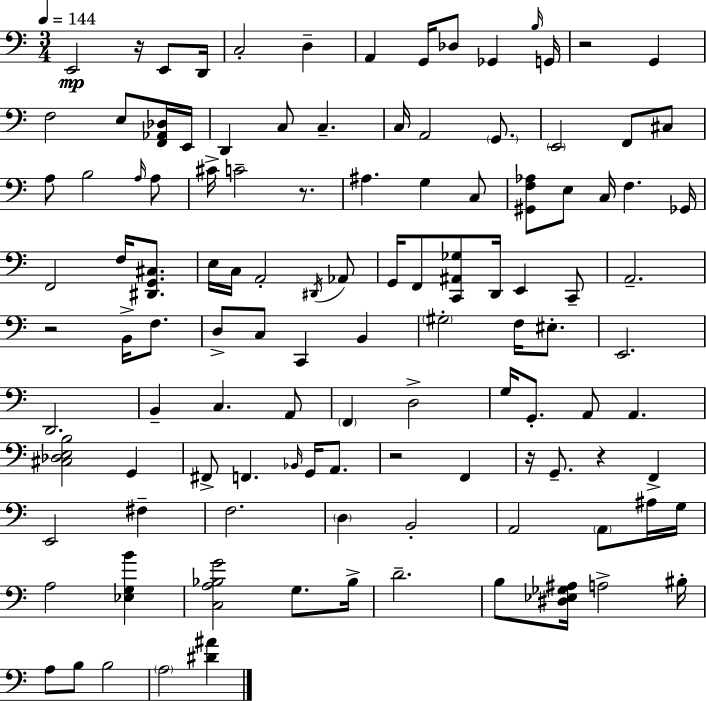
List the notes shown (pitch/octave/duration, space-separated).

E2/h R/s E2/e D2/s C3/h D3/q A2/q G2/s Db3/e Gb2/q {B3/s} G2/s R/h G2/q F3/h E3/e [F2,Ab2,Db3]/s E2/s D2/q C3/e C3/q. C3/s A2/h G2/e. E2/h F2/e C#3/e A3/e B3/h {A3/s} A3/e C#4/s C4/h R/e. A#3/q. G3/q C3/e [G#2,F3,Ab3]/e E3/e C3/s F3/q. Gb2/s F2/h F3/s [D#2,G2,C#3]/e. E3/s C3/s A2/h {D#2/s} Ab2/e G2/s F2/e [C2,A#2,Gb3]/e D2/s E2/q C2/e A2/h. R/h B2/s F3/e. D3/e C3/e C2/q B2/q G#3/h F3/s E#3/e. E2/h. D2/h. B2/q C3/q. A2/e F2/q D3/h G3/s G2/e. A2/e A2/q. [C#3,Db3,E3,B3]/h G2/q F#2/e F2/q. {Bb2/s} G2/s A2/e. R/h F2/q R/s G2/e. R/q F2/q E2/h F#3/q F3/h. D3/q B2/h A2/h A2/e A#3/s G3/s A3/h [Eb3,G3,B4]/q [C3,A3,Bb3,G4]/h G3/e. Bb3/s D4/h. B3/e [D#3,Eb3,Gb3,A#3]/s A3/h B#3/s A3/e B3/e B3/h A3/h [D#4,A#4]/q